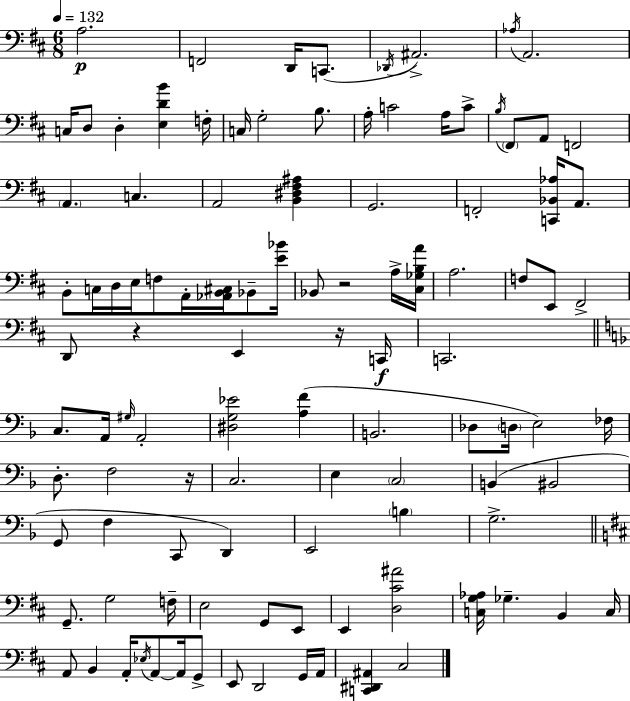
X:1
T:
M:6/8
L:1/8
Q:1/4=132
K:D clef=bass
!p!A,6 | =F,,4 D,,/2 (=C,,3/2 | {/_D,,/2} !accent!^A,,6) | {/_A,/2} =A,,6 |
=C,/2 D, .D,2 [E,DB]2 .=F,/2 | =C,/2 .G,4 B,3/2 | .A,/2 =C4 A,/2 !accent!=C | {/B,/2} F,, A,, =F,,4 |
A,,3 =C,3 | A,,4 [B,,^D,F,^A,]2 | G,,6 | .=F,,4 [=C,,_B,,_A,]/2 =A,,3/2 |
.B,, =C,/2 D,/2 E,/2 =F, .A,,/2 [_A,,B,,^C,]/2 !tenuto!_B,, [E_B]/2 | _B,, z4 !accent!A,/2 [C,_G,=B,A]/2 | A,6 | =F, E,, !accent!^F,,4 |
D,, z2 E,,2 z/2 !f!=C,,/2 | =C,,6 ||
K:F clef=bass
C,3/2 A,,/2 {^G,/2} .A,,4 | [^D,G,_E]4 ([A,F]2 | =B,,6 | _D, =D,/2 E,4) _F,/2 |
.D,3/2 F,4 z/2 | C,6 | E,2 C,4 | (=B,,2 ^B,,4 |
G,, F,2 C,, D,,2) | E,,4 =B,2 | !accent!G,6 ||
K:D clef=bass
!tenuto!G,,3/2 G,4 !tenuto!=F,/2 | E,4 G,, E,, | E,,2 [D,C^A]4 | [=C,G,_A,]/2 !tenuto!_G,3 B,,2 =C,/2 |
A,, B,,2 .A,,/2 {/_E,/2} A,,- A,,/2 !accent!G,, | E,, D,,4 G,,/2 A,,/2 | [=C,,^D,,^A,,]2 ^C,4 |]